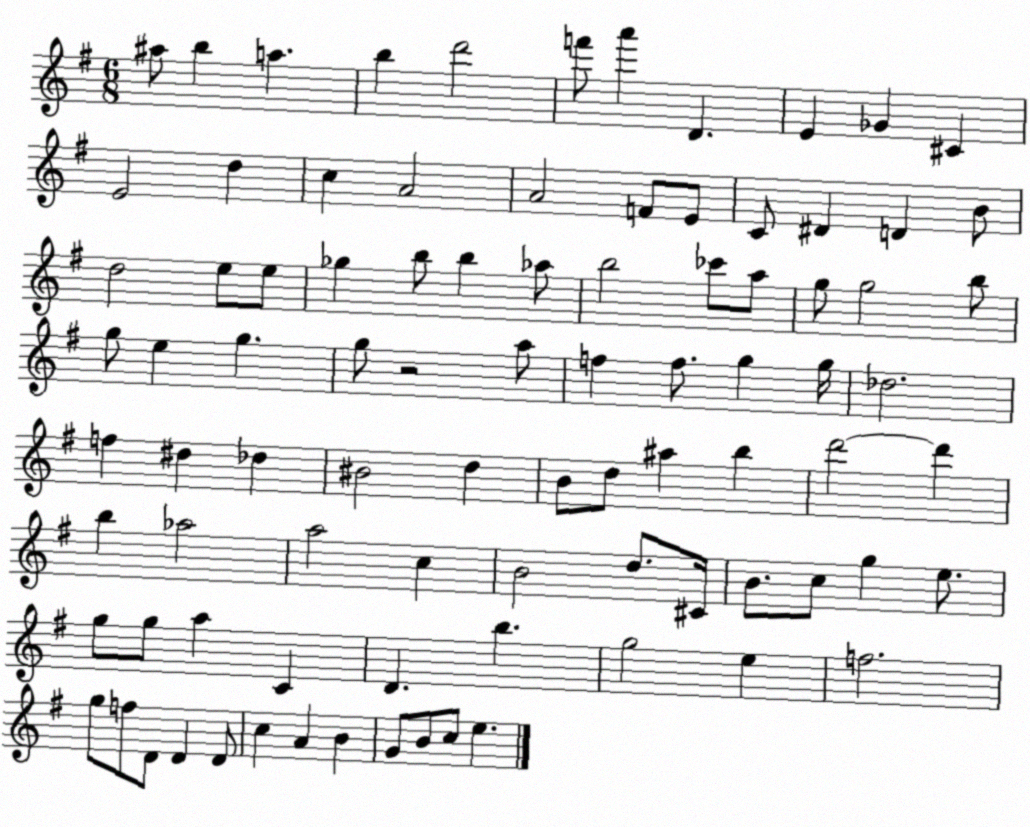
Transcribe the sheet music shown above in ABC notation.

X:1
T:
M:6/8
L:1/8
K:G
^a b2 =a3 | b2 d'4 | =f' a'2 D3 | E2 _G2 ^C2 |
E4 d2 | c2 A4 | A4 =F E | C ^D2 =D2 B |
d4 e e | _g2 b b2 _a | b4 _c' a | g g4 b |
g e2 g3 | g z4 a | =f2 =f3/2 g2 g/2 | _d6 |
=f2 ^d2 _d2 | ^B4 d2 | B d ^a2 b2 | d'4- d'2 |
b2 _a4 | a4 c2 | B4 d3/2 ^C/2 | B3/2 c g2 e3/2 |
g g a2 C2 | D3 b3 | g4 e2 | =f6 |
g =f D D2 D | c2 A2 B2 | G B c e3 |]